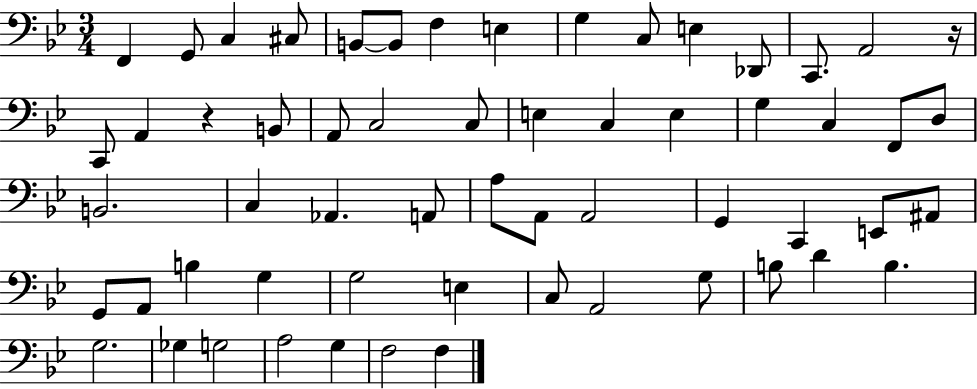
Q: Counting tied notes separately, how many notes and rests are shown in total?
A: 59